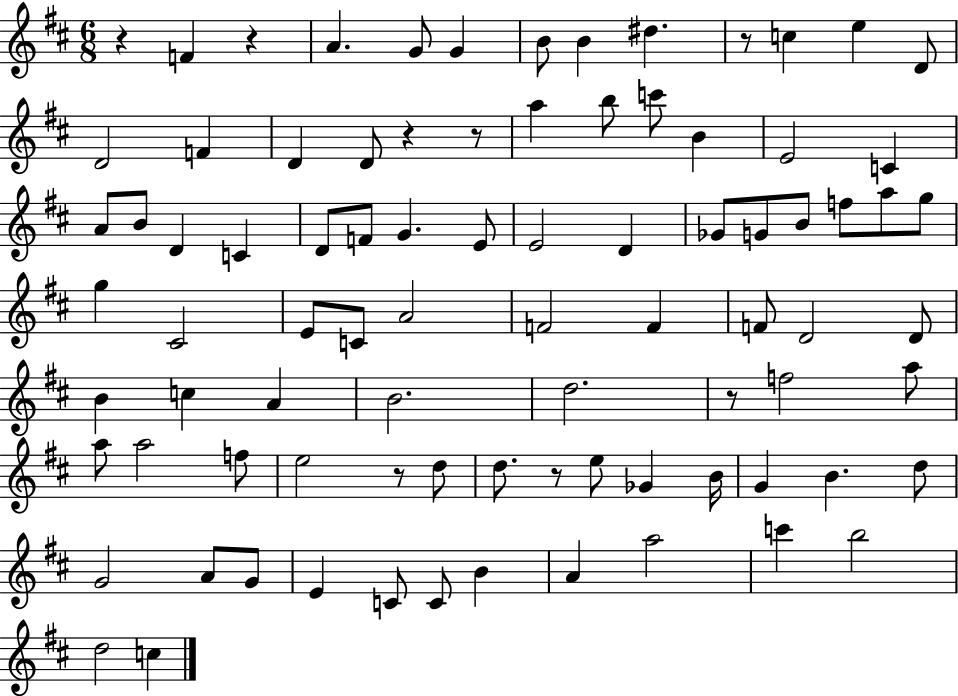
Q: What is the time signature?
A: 6/8